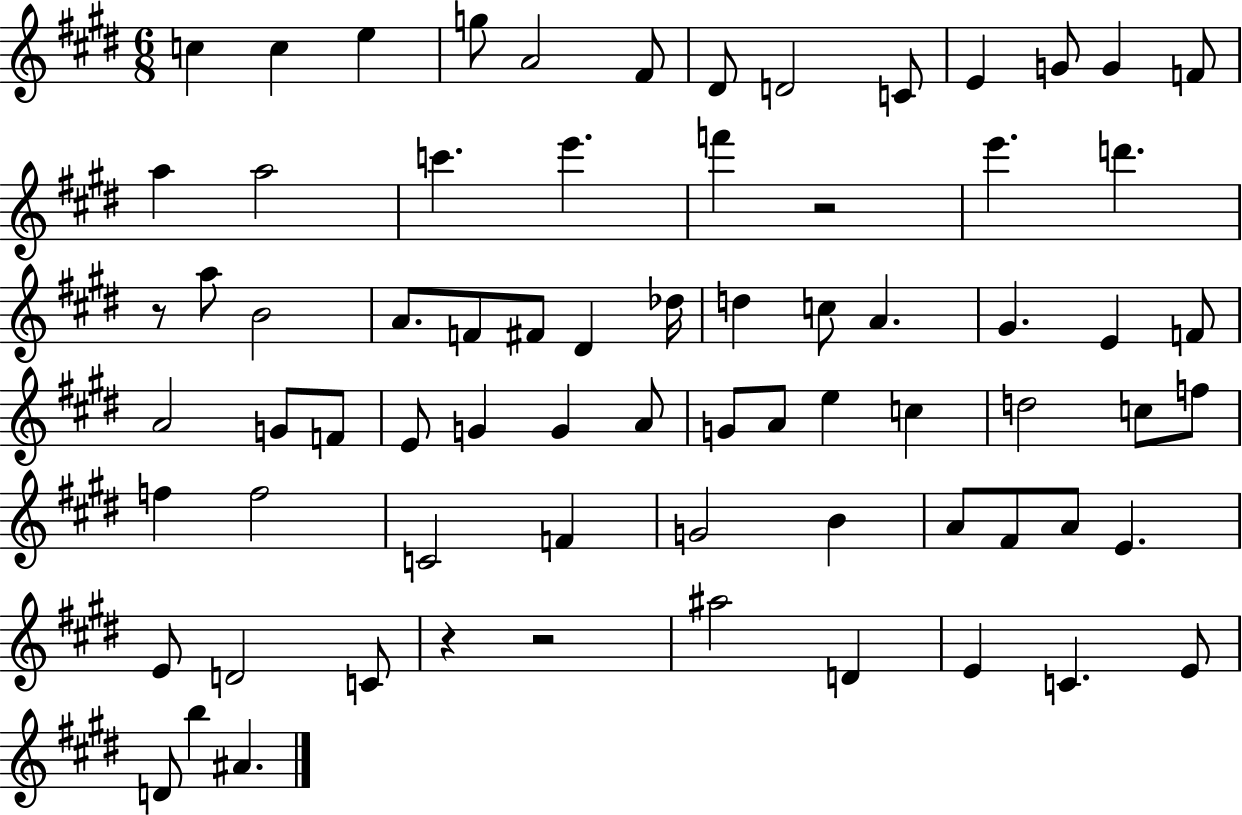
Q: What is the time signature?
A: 6/8